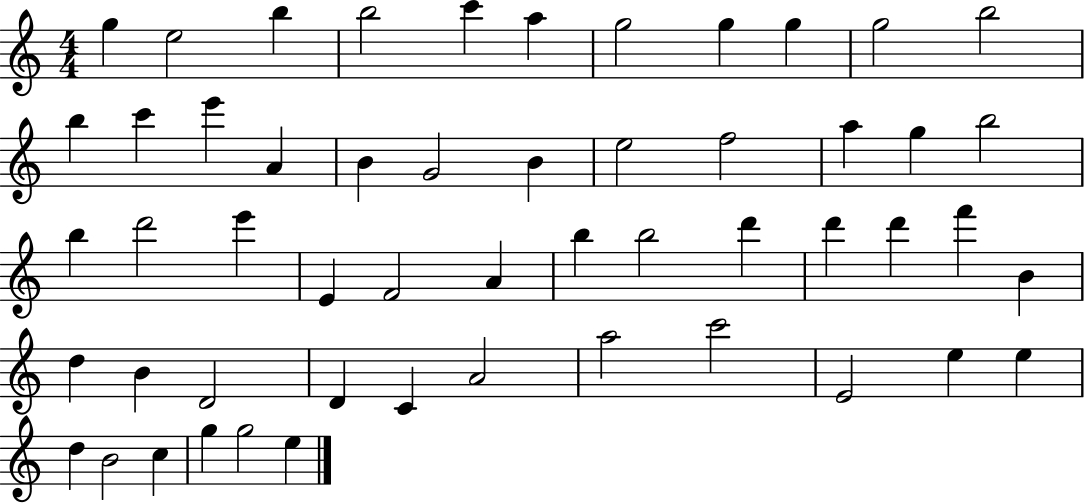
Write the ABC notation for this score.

X:1
T:
M:4/4
L:1/8
K:C
g2 e4 b2 | b4 c'2 a2 | g4 g2 g2 | g4 b4 |
b2 c'2 e'2 A2 | B2 G4 B2 | e4 f4 | a2 g2 b4 |
b2 d'4 e'2 | E2 F4 A2 | b2 b4 d'2 | d'2 d'2 f'2 B2 |
d2 B2 D4 | D2 C2 A4 | a4 c'4 | E4 e2 e2 |
d2 B4 c2 | g2 g4 e2 |]